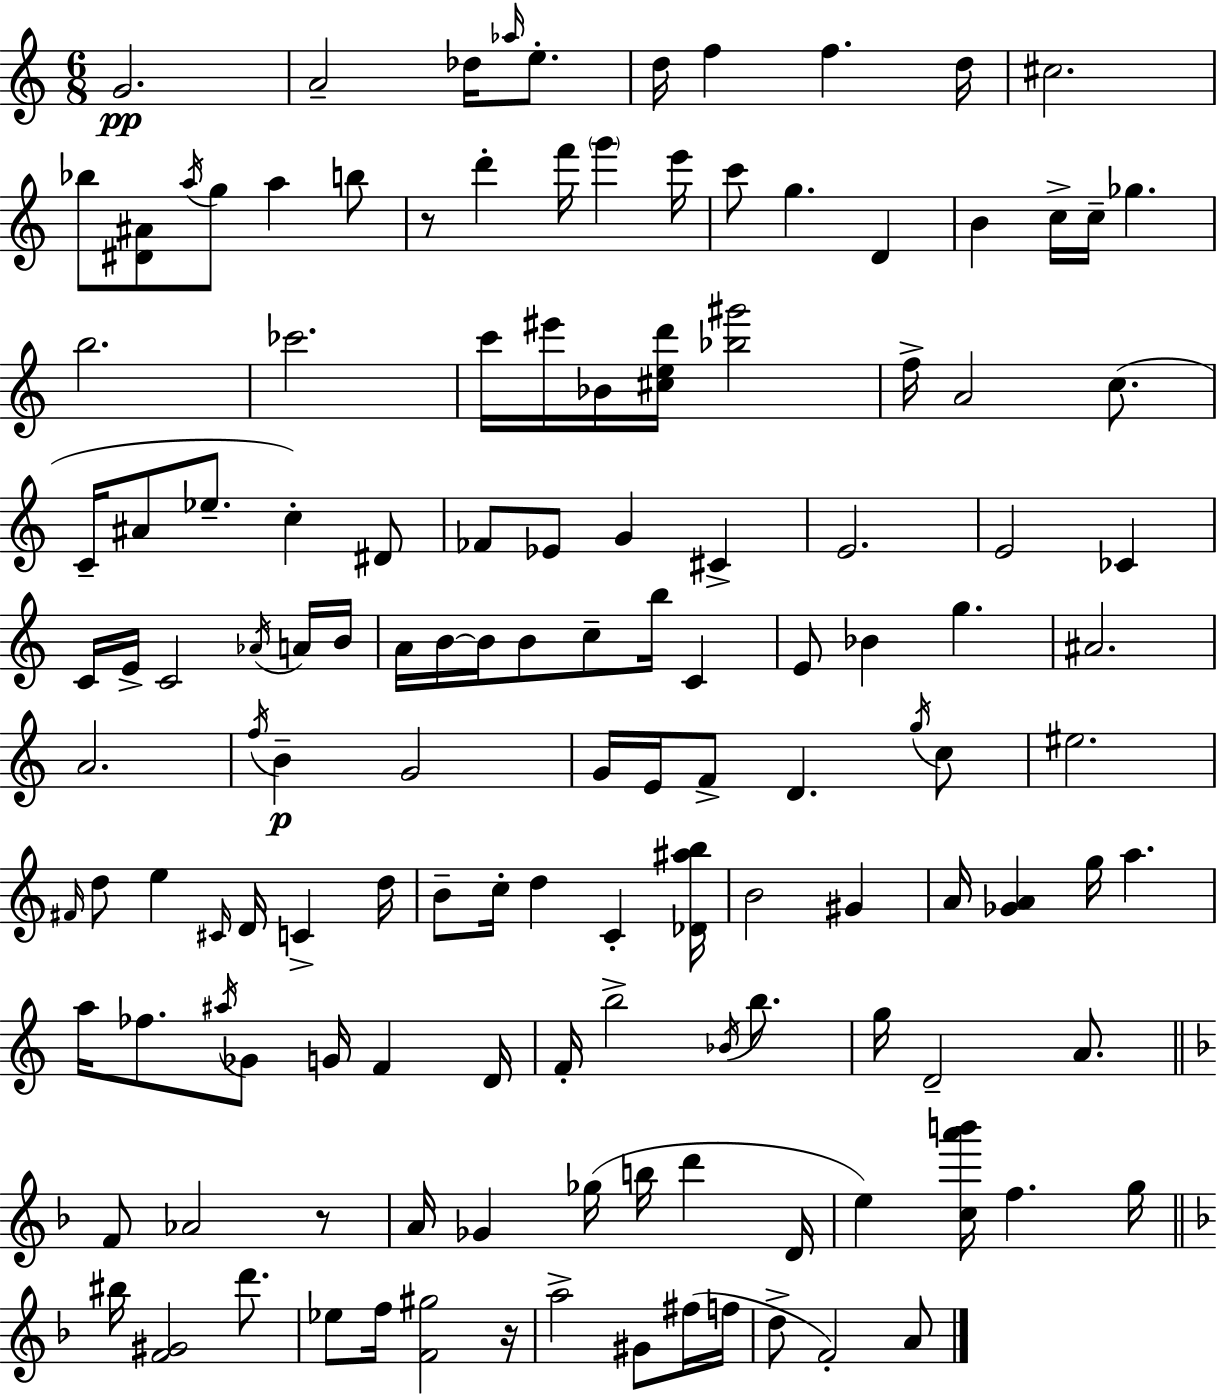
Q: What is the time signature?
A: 6/8